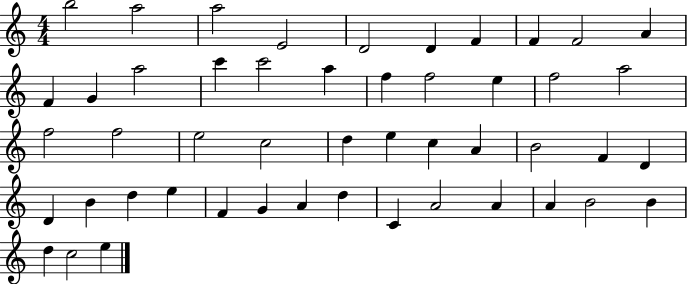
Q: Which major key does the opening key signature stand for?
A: C major